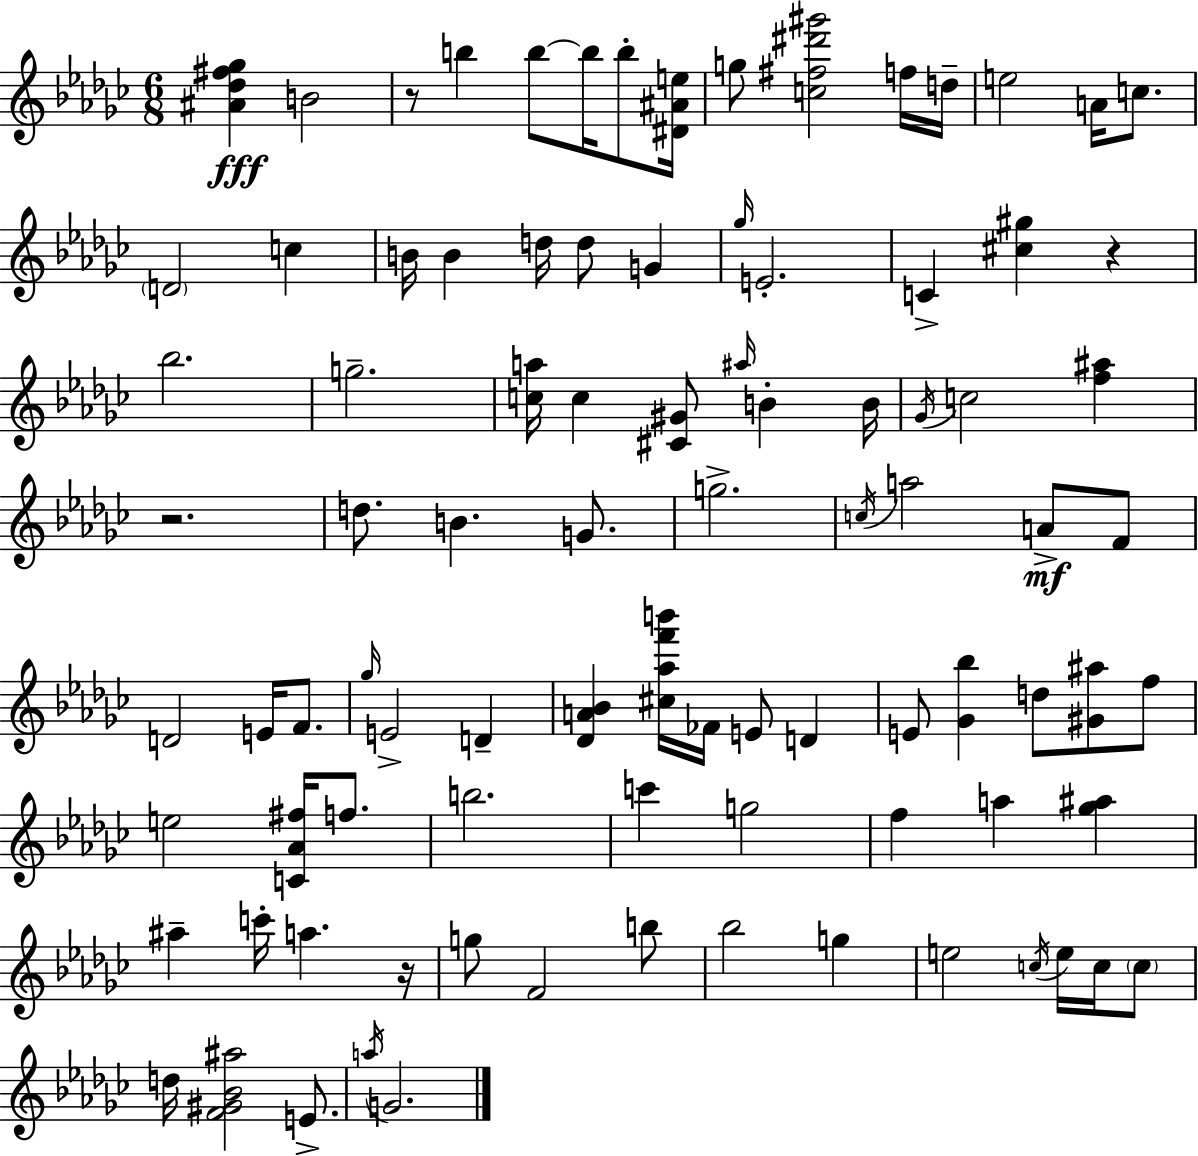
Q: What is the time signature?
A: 6/8